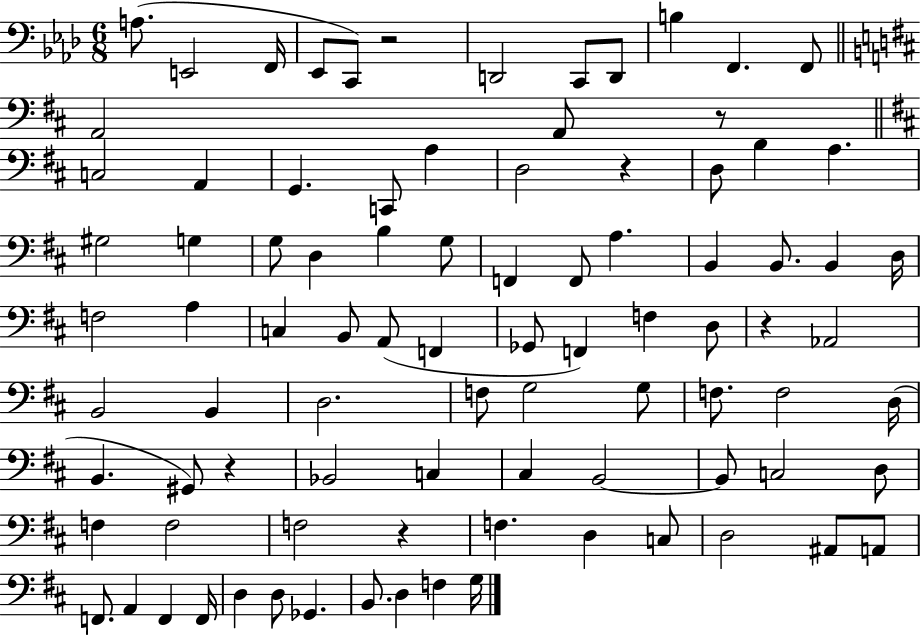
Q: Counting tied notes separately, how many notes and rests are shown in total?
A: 90